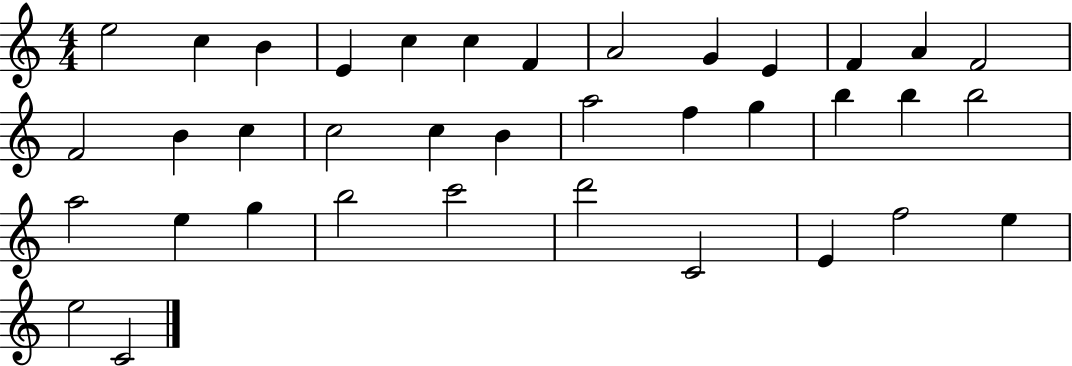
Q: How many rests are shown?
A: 0